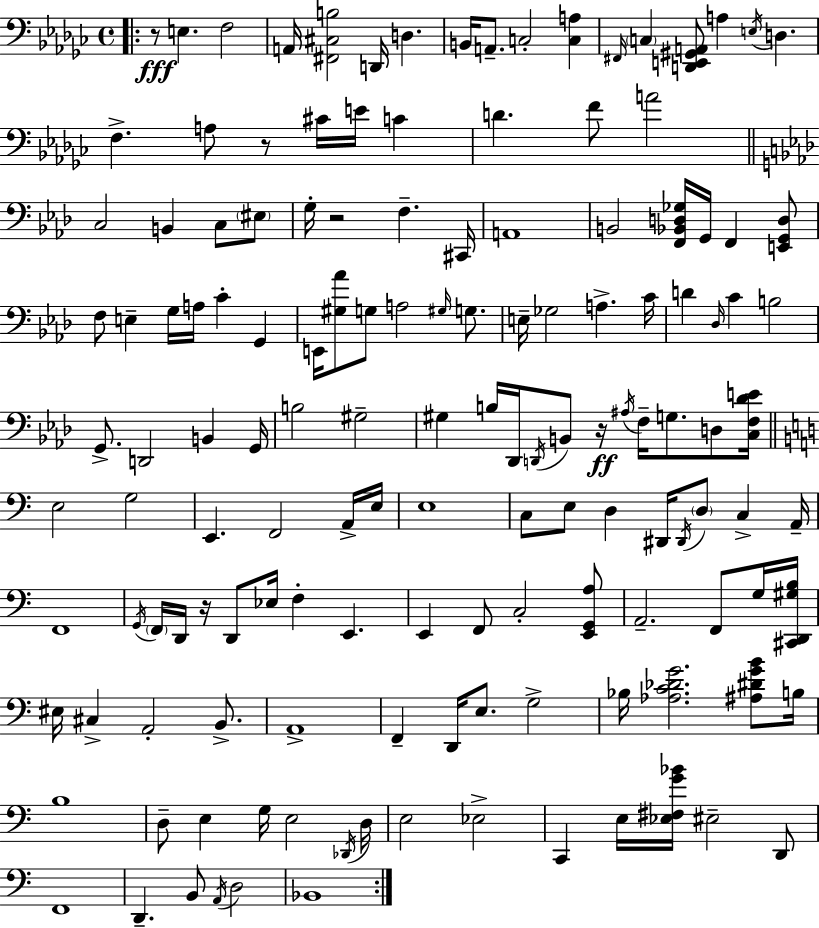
R/e E3/q. F3/h A2/s [F#2,C#3,B3]/h D2/s D3/q. B2/s A2/e. C3/h [C3,A3]/q {F#2/s} C3/q [D2,E2,G#2,A2]/e A3/q {E3/s} D3/q. F3/q. A3/e R/e C#4/s E4/s C4/q D4/q. F4/e A4/h C3/h B2/q C3/e E#3/e G3/s R/h F3/q. C#2/s A2/w B2/h [F2,Bb2,D3,Gb3]/s G2/s F2/q [E2,G2,D3]/e F3/e E3/q G3/s A3/s C4/q G2/q E2/s [G#3,Ab4]/e G3/e A3/h {G#3/s} G3/e. E3/s Gb3/h A3/q. C4/s D4/q {Db3/s} C4/q B3/h G2/e. D2/h B2/q G2/s B3/h G#3/h G#3/q B3/s Db2/s {D2/s} B2/e R/s {A#3/s} F3/s G3/e. D3/e [C3,F3,Db4,E4]/s E3/h G3/h E2/q. F2/h A2/s E3/s E3/w C3/e E3/e D3/q D#2/s {D#2/s} D3/e C3/q A2/s F2/w {G2/s} F2/s D2/s R/s D2/e Eb3/s F3/q E2/q. E2/q F2/e C3/h [E2,G2,A3]/e A2/h. F2/e G3/s [C#2,D2,G#3,B3]/s E#3/s C#3/q A2/h B2/e. A2/w F2/q D2/s E3/e. G3/h Bb3/s [Ab3,C4,Db4,G4]/h. [A#3,D#4,G4,B4]/e B3/s B3/w D3/e E3/q G3/s E3/h {Db2/s} D3/s E3/h Eb3/h C2/q E3/s [Eb3,F#3,G4,Bb4]/s E#3/h D2/e F2/w D2/q. B2/e {A2/s} D3/h Bb2/w